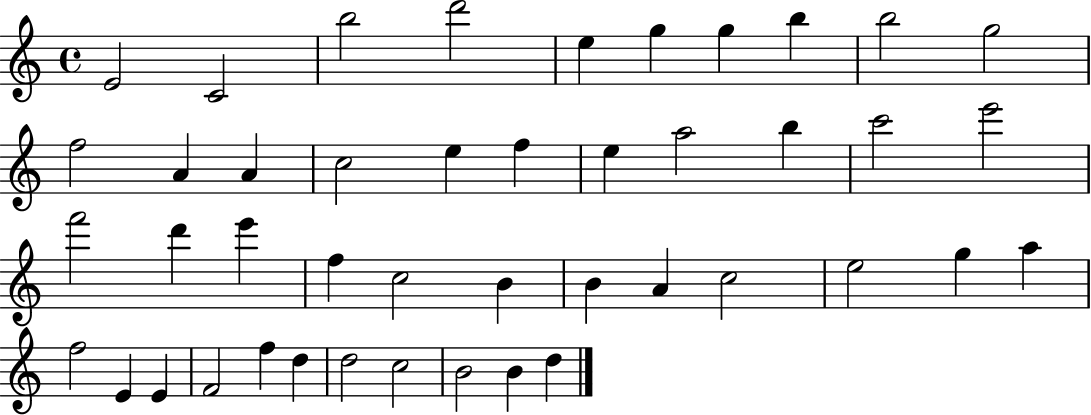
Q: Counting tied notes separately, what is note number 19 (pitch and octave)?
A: B5